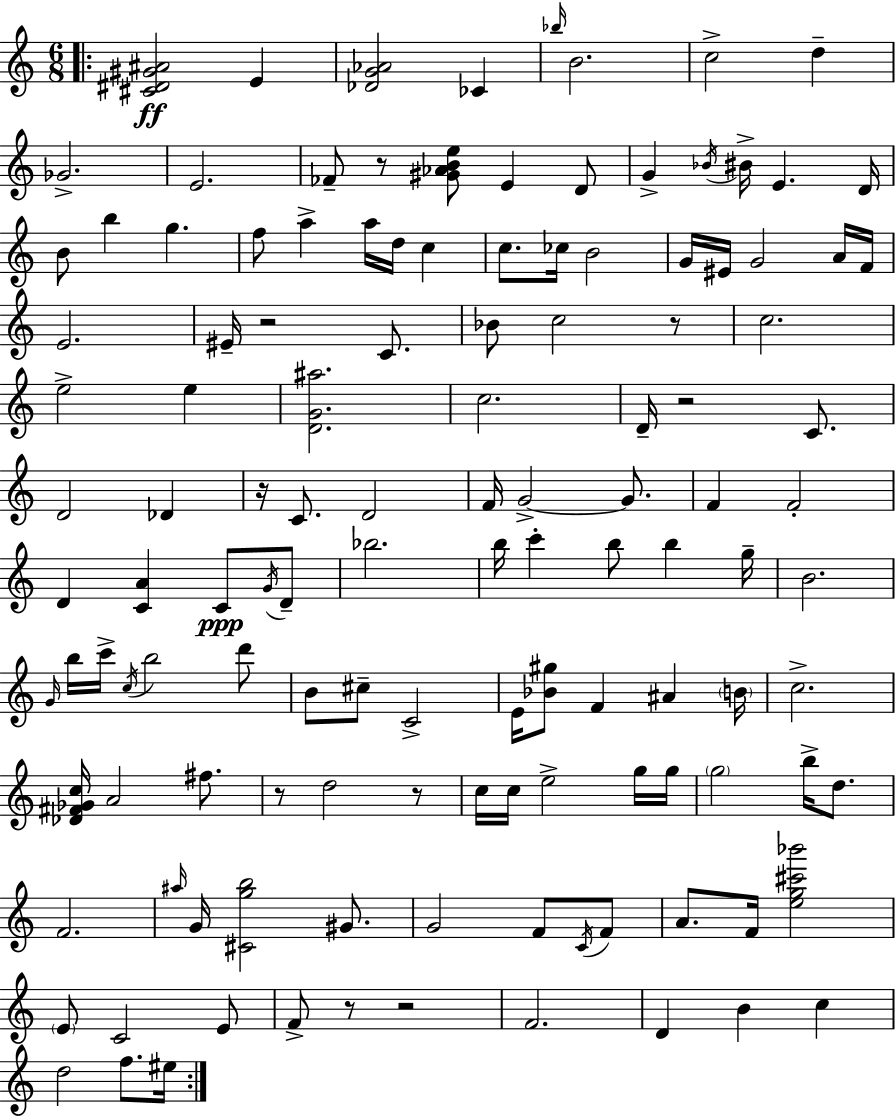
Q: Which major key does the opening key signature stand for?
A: C major